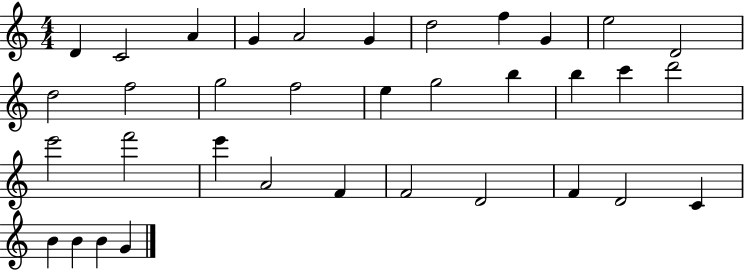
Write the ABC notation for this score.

X:1
T:
M:4/4
L:1/8
K:C
D2 C4 A2 | G2 A4 G2 | d4 f2 G2 | e4 D4 |
d4 f4 | g4 f4 | e2 g4 b2 | b2 c'2 d'4 |
e'4 f'4 | e'2 A4 F2 | F4 D4 | F2 D4 C2 |
B2 B2 B2 G2 |]